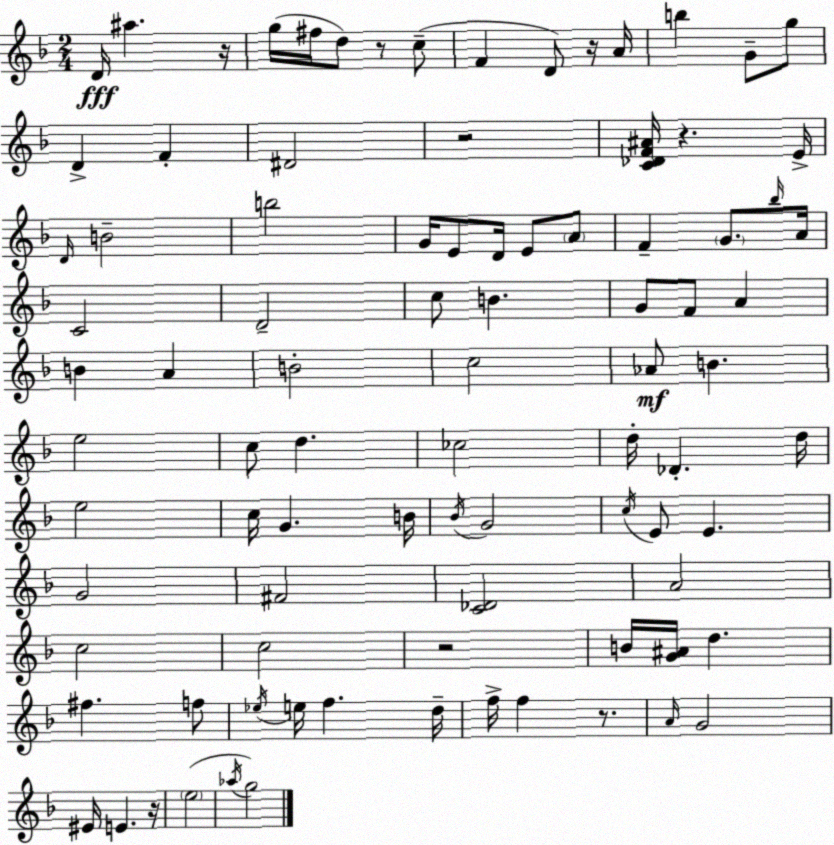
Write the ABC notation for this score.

X:1
T:
M:2/4
L:1/8
K:Dm
!fff!D/2 ^a3 z/2 | (g/2 ^f/2 d) z (!tenuto!c | F2 D) z/2 A/2 | =b2 !tenuto!G g |
!accent!D2 .F2 | ^D4 | z4 | [C_DF^A]/2 z3 !accent!E/2 |
{D/2} !tenuto!=B4 | =b4 | G/2 E D/2 E A | !tenuto!F2 G3/2 {b/2} A/2 |
C4 | !tenuto!D4 | c =B3 | G F A2 |
=B2 A2 | .=B4 | c4 | !mf!_A =B3 |
e4 | c d3 | _c4 | .d/2 ._D3 =d/2 |
e4 | c/2 G3 =B/2 | {/B/2} G4 | {/c/2} E E3 |
G4 | ^F4 | [C_D]4 | A4 |
c4 | c4 | z4 | =B/2 [G^A]/2 d3 |
^f3 =f | {/_e/2} =e/2 f3 !tenuto!d/2 | !accent!f/2 f2 z3/2 | {A/2} G4 |
^E/2 =E3 z/2 | (e4 | {/_a/2} g4) |]